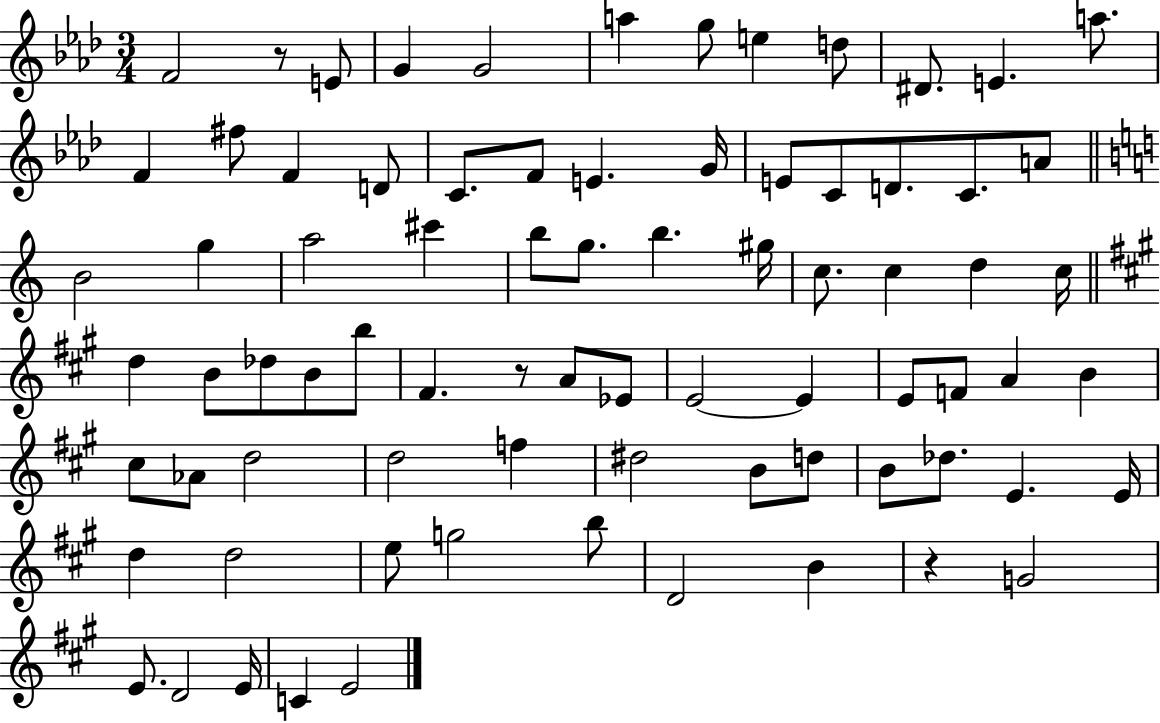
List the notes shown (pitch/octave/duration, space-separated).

F4/h R/e E4/e G4/q G4/h A5/q G5/e E5/q D5/e D#4/e. E4/q. A5/e. F4/q F#5/e F4/q D4/e C4/e. F4/e E4/q. G4/s E4/e C4/e D4/e. C4/e. A4/e B4/h G5/q A5/h C#6/q B5/e G5/e. B5/q. G#5/s C5/e. C5/q D5/q C5/s D5/q B4/e Db5/e B4/e B5/e F#4/q. R/e A4/e Eb4/e E4/h E4/q E4/e F4/e A4/q B4/q C#5/e Ab4/e D5/h D5/h F5/q D#5/h B4/e D5/e B4/e Db5/e. E4/q. E4/s D5/q D5/h E5/e G5/h B5/e D4/h B4/q R/q G4/h E4/e. D4/h E4/s C4/q E4/h